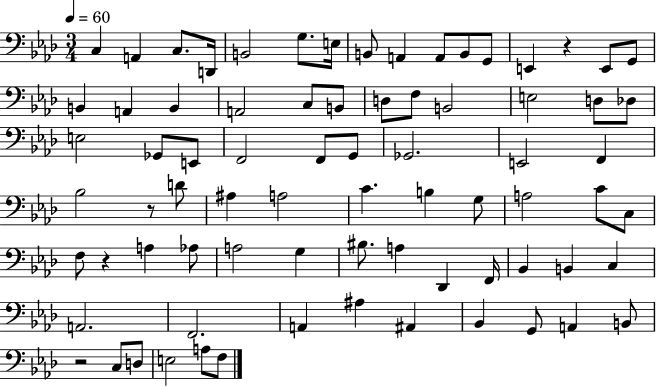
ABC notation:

X:1
T:
M:3/4
L:1/8
Q:1/4=60
K:Ab clef=bass
C,2 =A,,2 C,3/2 =D,,/2 | =B,,4 G,3/2 =E,/2 | =B,, =A,,2 =A,, =B,, G,, | =E,,2 z2 =E,, G,, |
=B,,2 =A,,2 =B,,2 | =A,,4 C, =B,, | =D, F, =B,,4 | =E,4 =D, _D, |
=E,4 _G,, =E,, | F,,4 F,, G,, | _G,,6 | =E,,4 F,,2 |
B,4 z =D | ^A,2 =A,4 | C3 =B,2 G, | =A,4 C C, |
F, z2 =A,2 _A, | =A,4 G,2 | ^B,3/2 =A,2 D,,2 F,,/2 | B,,2 =B,,2 C,2 |
=A,,6 | F,,6 | =A,,2 ^A,2 ^A,,2 | B,,2 G,, =A,,2 =B,, |
z4 C, =D, | =E,4 =A, F, |]